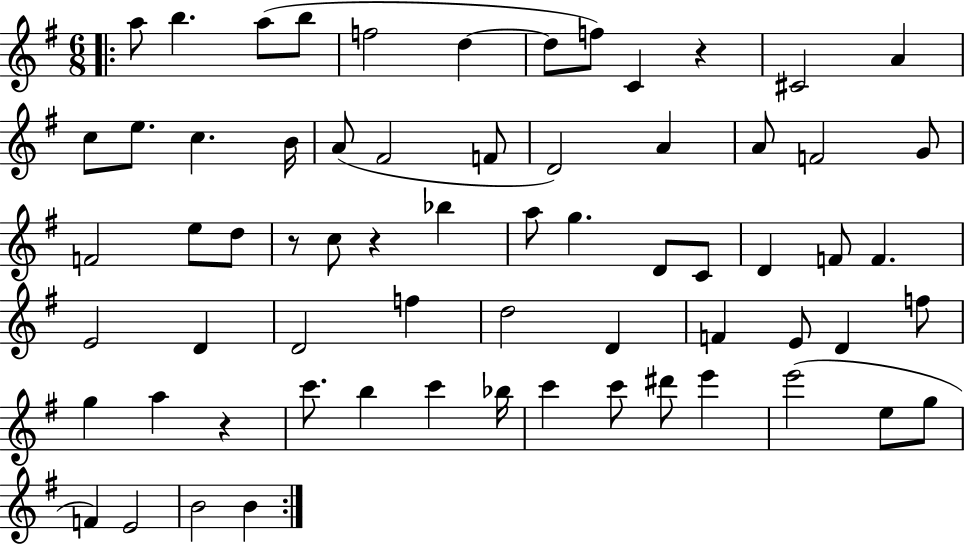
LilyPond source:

{
  \clef treble
  \numericTimeSignature
  \time 6/8
  \key g \major
  \repeat volta 2 { \bar ".|:" a''8 b''4. a''8( b''8 | f''2 d''4~ | d''8 f''8) c'4 r4 | cis'2 a'4 | \break c''8 e''8. c''4. b'16 | a'8( fis'2 f'8 | d'2) a'4 | a'8 f'2 g'8 | \break f'2 e''8 d''8 | r8 c''8 r4 bes''4 | a''8 g''4. d'8 c'8 | d'4 f'8 f'4. | \break e'2 d'4 | d'2 f''4 | d''2 d'4 | f'4 e'8 d'4 f''8 | \break g''4 a''4 r4 | c'''8. b''4 c'''4 bes''16 | c'''4 c'''8 dis'''8 e'''4 | e'''2( e''8 g''8 | \break f'4) e'2 | b'2 b'4 | }
}